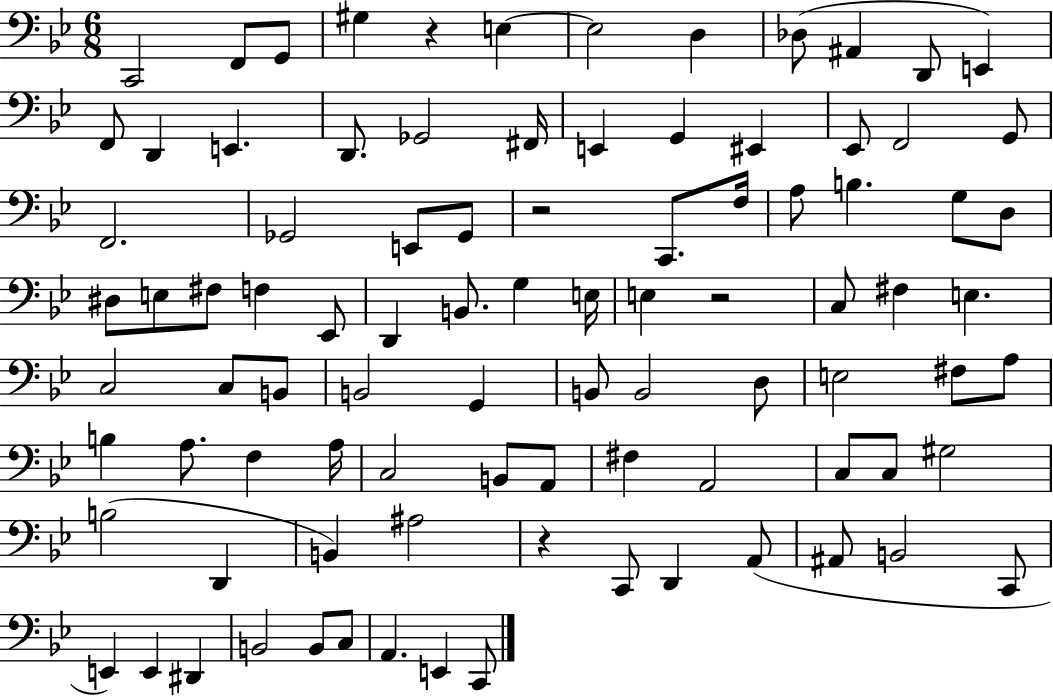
{
  \clef bass
  \numericTimeSignature
  \time 6/8
  \key bes \major
  c,2 f,8 g,8 | gis4 r4 e4~ | e2 d4 | des8( ais,4 d,8 e,4) | \break f,8 d,4 e,4. | d,8. ges,2 fis,16 | e,4 g,4 eis,4 | ees,8 f,2 g,8 | \break f,2. | ges,2 e,8 ges,8 | r2 c,8. f16 | a8 b4. g8 d8 | \break dis8 e8 fis8 f4 ees,8 | d,4 b,8. g4 e16 | e4 r2 | c8 fis4 e4. | \break c2 c8 b,8 | b,2 g,4 | b,8 b,2 d8 | e2 fis8 a8 | \break b4 a8. f4 a16 | c2 b,8 a,8 | fis4 a,2 | c8 c8 gis2 | \break b2( d,4 | b,4) ais2 | r4 c,8 d,4 a,8( | ais,8 b,2 c,8 | \break e,4) e,4 dis,4 | b,2 b,8 c8 | a,4. e,4 c,8 | \bar "|."
}